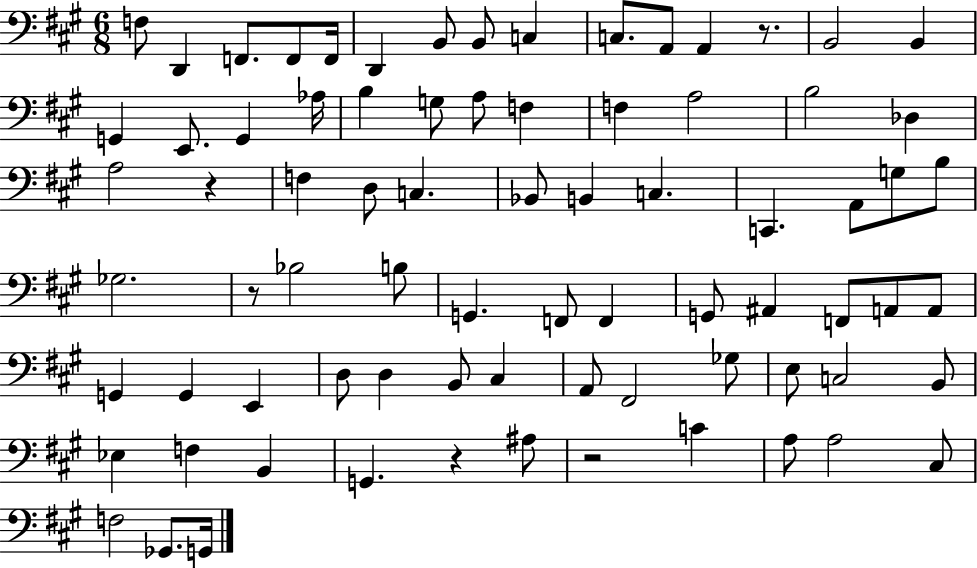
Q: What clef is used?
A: bass